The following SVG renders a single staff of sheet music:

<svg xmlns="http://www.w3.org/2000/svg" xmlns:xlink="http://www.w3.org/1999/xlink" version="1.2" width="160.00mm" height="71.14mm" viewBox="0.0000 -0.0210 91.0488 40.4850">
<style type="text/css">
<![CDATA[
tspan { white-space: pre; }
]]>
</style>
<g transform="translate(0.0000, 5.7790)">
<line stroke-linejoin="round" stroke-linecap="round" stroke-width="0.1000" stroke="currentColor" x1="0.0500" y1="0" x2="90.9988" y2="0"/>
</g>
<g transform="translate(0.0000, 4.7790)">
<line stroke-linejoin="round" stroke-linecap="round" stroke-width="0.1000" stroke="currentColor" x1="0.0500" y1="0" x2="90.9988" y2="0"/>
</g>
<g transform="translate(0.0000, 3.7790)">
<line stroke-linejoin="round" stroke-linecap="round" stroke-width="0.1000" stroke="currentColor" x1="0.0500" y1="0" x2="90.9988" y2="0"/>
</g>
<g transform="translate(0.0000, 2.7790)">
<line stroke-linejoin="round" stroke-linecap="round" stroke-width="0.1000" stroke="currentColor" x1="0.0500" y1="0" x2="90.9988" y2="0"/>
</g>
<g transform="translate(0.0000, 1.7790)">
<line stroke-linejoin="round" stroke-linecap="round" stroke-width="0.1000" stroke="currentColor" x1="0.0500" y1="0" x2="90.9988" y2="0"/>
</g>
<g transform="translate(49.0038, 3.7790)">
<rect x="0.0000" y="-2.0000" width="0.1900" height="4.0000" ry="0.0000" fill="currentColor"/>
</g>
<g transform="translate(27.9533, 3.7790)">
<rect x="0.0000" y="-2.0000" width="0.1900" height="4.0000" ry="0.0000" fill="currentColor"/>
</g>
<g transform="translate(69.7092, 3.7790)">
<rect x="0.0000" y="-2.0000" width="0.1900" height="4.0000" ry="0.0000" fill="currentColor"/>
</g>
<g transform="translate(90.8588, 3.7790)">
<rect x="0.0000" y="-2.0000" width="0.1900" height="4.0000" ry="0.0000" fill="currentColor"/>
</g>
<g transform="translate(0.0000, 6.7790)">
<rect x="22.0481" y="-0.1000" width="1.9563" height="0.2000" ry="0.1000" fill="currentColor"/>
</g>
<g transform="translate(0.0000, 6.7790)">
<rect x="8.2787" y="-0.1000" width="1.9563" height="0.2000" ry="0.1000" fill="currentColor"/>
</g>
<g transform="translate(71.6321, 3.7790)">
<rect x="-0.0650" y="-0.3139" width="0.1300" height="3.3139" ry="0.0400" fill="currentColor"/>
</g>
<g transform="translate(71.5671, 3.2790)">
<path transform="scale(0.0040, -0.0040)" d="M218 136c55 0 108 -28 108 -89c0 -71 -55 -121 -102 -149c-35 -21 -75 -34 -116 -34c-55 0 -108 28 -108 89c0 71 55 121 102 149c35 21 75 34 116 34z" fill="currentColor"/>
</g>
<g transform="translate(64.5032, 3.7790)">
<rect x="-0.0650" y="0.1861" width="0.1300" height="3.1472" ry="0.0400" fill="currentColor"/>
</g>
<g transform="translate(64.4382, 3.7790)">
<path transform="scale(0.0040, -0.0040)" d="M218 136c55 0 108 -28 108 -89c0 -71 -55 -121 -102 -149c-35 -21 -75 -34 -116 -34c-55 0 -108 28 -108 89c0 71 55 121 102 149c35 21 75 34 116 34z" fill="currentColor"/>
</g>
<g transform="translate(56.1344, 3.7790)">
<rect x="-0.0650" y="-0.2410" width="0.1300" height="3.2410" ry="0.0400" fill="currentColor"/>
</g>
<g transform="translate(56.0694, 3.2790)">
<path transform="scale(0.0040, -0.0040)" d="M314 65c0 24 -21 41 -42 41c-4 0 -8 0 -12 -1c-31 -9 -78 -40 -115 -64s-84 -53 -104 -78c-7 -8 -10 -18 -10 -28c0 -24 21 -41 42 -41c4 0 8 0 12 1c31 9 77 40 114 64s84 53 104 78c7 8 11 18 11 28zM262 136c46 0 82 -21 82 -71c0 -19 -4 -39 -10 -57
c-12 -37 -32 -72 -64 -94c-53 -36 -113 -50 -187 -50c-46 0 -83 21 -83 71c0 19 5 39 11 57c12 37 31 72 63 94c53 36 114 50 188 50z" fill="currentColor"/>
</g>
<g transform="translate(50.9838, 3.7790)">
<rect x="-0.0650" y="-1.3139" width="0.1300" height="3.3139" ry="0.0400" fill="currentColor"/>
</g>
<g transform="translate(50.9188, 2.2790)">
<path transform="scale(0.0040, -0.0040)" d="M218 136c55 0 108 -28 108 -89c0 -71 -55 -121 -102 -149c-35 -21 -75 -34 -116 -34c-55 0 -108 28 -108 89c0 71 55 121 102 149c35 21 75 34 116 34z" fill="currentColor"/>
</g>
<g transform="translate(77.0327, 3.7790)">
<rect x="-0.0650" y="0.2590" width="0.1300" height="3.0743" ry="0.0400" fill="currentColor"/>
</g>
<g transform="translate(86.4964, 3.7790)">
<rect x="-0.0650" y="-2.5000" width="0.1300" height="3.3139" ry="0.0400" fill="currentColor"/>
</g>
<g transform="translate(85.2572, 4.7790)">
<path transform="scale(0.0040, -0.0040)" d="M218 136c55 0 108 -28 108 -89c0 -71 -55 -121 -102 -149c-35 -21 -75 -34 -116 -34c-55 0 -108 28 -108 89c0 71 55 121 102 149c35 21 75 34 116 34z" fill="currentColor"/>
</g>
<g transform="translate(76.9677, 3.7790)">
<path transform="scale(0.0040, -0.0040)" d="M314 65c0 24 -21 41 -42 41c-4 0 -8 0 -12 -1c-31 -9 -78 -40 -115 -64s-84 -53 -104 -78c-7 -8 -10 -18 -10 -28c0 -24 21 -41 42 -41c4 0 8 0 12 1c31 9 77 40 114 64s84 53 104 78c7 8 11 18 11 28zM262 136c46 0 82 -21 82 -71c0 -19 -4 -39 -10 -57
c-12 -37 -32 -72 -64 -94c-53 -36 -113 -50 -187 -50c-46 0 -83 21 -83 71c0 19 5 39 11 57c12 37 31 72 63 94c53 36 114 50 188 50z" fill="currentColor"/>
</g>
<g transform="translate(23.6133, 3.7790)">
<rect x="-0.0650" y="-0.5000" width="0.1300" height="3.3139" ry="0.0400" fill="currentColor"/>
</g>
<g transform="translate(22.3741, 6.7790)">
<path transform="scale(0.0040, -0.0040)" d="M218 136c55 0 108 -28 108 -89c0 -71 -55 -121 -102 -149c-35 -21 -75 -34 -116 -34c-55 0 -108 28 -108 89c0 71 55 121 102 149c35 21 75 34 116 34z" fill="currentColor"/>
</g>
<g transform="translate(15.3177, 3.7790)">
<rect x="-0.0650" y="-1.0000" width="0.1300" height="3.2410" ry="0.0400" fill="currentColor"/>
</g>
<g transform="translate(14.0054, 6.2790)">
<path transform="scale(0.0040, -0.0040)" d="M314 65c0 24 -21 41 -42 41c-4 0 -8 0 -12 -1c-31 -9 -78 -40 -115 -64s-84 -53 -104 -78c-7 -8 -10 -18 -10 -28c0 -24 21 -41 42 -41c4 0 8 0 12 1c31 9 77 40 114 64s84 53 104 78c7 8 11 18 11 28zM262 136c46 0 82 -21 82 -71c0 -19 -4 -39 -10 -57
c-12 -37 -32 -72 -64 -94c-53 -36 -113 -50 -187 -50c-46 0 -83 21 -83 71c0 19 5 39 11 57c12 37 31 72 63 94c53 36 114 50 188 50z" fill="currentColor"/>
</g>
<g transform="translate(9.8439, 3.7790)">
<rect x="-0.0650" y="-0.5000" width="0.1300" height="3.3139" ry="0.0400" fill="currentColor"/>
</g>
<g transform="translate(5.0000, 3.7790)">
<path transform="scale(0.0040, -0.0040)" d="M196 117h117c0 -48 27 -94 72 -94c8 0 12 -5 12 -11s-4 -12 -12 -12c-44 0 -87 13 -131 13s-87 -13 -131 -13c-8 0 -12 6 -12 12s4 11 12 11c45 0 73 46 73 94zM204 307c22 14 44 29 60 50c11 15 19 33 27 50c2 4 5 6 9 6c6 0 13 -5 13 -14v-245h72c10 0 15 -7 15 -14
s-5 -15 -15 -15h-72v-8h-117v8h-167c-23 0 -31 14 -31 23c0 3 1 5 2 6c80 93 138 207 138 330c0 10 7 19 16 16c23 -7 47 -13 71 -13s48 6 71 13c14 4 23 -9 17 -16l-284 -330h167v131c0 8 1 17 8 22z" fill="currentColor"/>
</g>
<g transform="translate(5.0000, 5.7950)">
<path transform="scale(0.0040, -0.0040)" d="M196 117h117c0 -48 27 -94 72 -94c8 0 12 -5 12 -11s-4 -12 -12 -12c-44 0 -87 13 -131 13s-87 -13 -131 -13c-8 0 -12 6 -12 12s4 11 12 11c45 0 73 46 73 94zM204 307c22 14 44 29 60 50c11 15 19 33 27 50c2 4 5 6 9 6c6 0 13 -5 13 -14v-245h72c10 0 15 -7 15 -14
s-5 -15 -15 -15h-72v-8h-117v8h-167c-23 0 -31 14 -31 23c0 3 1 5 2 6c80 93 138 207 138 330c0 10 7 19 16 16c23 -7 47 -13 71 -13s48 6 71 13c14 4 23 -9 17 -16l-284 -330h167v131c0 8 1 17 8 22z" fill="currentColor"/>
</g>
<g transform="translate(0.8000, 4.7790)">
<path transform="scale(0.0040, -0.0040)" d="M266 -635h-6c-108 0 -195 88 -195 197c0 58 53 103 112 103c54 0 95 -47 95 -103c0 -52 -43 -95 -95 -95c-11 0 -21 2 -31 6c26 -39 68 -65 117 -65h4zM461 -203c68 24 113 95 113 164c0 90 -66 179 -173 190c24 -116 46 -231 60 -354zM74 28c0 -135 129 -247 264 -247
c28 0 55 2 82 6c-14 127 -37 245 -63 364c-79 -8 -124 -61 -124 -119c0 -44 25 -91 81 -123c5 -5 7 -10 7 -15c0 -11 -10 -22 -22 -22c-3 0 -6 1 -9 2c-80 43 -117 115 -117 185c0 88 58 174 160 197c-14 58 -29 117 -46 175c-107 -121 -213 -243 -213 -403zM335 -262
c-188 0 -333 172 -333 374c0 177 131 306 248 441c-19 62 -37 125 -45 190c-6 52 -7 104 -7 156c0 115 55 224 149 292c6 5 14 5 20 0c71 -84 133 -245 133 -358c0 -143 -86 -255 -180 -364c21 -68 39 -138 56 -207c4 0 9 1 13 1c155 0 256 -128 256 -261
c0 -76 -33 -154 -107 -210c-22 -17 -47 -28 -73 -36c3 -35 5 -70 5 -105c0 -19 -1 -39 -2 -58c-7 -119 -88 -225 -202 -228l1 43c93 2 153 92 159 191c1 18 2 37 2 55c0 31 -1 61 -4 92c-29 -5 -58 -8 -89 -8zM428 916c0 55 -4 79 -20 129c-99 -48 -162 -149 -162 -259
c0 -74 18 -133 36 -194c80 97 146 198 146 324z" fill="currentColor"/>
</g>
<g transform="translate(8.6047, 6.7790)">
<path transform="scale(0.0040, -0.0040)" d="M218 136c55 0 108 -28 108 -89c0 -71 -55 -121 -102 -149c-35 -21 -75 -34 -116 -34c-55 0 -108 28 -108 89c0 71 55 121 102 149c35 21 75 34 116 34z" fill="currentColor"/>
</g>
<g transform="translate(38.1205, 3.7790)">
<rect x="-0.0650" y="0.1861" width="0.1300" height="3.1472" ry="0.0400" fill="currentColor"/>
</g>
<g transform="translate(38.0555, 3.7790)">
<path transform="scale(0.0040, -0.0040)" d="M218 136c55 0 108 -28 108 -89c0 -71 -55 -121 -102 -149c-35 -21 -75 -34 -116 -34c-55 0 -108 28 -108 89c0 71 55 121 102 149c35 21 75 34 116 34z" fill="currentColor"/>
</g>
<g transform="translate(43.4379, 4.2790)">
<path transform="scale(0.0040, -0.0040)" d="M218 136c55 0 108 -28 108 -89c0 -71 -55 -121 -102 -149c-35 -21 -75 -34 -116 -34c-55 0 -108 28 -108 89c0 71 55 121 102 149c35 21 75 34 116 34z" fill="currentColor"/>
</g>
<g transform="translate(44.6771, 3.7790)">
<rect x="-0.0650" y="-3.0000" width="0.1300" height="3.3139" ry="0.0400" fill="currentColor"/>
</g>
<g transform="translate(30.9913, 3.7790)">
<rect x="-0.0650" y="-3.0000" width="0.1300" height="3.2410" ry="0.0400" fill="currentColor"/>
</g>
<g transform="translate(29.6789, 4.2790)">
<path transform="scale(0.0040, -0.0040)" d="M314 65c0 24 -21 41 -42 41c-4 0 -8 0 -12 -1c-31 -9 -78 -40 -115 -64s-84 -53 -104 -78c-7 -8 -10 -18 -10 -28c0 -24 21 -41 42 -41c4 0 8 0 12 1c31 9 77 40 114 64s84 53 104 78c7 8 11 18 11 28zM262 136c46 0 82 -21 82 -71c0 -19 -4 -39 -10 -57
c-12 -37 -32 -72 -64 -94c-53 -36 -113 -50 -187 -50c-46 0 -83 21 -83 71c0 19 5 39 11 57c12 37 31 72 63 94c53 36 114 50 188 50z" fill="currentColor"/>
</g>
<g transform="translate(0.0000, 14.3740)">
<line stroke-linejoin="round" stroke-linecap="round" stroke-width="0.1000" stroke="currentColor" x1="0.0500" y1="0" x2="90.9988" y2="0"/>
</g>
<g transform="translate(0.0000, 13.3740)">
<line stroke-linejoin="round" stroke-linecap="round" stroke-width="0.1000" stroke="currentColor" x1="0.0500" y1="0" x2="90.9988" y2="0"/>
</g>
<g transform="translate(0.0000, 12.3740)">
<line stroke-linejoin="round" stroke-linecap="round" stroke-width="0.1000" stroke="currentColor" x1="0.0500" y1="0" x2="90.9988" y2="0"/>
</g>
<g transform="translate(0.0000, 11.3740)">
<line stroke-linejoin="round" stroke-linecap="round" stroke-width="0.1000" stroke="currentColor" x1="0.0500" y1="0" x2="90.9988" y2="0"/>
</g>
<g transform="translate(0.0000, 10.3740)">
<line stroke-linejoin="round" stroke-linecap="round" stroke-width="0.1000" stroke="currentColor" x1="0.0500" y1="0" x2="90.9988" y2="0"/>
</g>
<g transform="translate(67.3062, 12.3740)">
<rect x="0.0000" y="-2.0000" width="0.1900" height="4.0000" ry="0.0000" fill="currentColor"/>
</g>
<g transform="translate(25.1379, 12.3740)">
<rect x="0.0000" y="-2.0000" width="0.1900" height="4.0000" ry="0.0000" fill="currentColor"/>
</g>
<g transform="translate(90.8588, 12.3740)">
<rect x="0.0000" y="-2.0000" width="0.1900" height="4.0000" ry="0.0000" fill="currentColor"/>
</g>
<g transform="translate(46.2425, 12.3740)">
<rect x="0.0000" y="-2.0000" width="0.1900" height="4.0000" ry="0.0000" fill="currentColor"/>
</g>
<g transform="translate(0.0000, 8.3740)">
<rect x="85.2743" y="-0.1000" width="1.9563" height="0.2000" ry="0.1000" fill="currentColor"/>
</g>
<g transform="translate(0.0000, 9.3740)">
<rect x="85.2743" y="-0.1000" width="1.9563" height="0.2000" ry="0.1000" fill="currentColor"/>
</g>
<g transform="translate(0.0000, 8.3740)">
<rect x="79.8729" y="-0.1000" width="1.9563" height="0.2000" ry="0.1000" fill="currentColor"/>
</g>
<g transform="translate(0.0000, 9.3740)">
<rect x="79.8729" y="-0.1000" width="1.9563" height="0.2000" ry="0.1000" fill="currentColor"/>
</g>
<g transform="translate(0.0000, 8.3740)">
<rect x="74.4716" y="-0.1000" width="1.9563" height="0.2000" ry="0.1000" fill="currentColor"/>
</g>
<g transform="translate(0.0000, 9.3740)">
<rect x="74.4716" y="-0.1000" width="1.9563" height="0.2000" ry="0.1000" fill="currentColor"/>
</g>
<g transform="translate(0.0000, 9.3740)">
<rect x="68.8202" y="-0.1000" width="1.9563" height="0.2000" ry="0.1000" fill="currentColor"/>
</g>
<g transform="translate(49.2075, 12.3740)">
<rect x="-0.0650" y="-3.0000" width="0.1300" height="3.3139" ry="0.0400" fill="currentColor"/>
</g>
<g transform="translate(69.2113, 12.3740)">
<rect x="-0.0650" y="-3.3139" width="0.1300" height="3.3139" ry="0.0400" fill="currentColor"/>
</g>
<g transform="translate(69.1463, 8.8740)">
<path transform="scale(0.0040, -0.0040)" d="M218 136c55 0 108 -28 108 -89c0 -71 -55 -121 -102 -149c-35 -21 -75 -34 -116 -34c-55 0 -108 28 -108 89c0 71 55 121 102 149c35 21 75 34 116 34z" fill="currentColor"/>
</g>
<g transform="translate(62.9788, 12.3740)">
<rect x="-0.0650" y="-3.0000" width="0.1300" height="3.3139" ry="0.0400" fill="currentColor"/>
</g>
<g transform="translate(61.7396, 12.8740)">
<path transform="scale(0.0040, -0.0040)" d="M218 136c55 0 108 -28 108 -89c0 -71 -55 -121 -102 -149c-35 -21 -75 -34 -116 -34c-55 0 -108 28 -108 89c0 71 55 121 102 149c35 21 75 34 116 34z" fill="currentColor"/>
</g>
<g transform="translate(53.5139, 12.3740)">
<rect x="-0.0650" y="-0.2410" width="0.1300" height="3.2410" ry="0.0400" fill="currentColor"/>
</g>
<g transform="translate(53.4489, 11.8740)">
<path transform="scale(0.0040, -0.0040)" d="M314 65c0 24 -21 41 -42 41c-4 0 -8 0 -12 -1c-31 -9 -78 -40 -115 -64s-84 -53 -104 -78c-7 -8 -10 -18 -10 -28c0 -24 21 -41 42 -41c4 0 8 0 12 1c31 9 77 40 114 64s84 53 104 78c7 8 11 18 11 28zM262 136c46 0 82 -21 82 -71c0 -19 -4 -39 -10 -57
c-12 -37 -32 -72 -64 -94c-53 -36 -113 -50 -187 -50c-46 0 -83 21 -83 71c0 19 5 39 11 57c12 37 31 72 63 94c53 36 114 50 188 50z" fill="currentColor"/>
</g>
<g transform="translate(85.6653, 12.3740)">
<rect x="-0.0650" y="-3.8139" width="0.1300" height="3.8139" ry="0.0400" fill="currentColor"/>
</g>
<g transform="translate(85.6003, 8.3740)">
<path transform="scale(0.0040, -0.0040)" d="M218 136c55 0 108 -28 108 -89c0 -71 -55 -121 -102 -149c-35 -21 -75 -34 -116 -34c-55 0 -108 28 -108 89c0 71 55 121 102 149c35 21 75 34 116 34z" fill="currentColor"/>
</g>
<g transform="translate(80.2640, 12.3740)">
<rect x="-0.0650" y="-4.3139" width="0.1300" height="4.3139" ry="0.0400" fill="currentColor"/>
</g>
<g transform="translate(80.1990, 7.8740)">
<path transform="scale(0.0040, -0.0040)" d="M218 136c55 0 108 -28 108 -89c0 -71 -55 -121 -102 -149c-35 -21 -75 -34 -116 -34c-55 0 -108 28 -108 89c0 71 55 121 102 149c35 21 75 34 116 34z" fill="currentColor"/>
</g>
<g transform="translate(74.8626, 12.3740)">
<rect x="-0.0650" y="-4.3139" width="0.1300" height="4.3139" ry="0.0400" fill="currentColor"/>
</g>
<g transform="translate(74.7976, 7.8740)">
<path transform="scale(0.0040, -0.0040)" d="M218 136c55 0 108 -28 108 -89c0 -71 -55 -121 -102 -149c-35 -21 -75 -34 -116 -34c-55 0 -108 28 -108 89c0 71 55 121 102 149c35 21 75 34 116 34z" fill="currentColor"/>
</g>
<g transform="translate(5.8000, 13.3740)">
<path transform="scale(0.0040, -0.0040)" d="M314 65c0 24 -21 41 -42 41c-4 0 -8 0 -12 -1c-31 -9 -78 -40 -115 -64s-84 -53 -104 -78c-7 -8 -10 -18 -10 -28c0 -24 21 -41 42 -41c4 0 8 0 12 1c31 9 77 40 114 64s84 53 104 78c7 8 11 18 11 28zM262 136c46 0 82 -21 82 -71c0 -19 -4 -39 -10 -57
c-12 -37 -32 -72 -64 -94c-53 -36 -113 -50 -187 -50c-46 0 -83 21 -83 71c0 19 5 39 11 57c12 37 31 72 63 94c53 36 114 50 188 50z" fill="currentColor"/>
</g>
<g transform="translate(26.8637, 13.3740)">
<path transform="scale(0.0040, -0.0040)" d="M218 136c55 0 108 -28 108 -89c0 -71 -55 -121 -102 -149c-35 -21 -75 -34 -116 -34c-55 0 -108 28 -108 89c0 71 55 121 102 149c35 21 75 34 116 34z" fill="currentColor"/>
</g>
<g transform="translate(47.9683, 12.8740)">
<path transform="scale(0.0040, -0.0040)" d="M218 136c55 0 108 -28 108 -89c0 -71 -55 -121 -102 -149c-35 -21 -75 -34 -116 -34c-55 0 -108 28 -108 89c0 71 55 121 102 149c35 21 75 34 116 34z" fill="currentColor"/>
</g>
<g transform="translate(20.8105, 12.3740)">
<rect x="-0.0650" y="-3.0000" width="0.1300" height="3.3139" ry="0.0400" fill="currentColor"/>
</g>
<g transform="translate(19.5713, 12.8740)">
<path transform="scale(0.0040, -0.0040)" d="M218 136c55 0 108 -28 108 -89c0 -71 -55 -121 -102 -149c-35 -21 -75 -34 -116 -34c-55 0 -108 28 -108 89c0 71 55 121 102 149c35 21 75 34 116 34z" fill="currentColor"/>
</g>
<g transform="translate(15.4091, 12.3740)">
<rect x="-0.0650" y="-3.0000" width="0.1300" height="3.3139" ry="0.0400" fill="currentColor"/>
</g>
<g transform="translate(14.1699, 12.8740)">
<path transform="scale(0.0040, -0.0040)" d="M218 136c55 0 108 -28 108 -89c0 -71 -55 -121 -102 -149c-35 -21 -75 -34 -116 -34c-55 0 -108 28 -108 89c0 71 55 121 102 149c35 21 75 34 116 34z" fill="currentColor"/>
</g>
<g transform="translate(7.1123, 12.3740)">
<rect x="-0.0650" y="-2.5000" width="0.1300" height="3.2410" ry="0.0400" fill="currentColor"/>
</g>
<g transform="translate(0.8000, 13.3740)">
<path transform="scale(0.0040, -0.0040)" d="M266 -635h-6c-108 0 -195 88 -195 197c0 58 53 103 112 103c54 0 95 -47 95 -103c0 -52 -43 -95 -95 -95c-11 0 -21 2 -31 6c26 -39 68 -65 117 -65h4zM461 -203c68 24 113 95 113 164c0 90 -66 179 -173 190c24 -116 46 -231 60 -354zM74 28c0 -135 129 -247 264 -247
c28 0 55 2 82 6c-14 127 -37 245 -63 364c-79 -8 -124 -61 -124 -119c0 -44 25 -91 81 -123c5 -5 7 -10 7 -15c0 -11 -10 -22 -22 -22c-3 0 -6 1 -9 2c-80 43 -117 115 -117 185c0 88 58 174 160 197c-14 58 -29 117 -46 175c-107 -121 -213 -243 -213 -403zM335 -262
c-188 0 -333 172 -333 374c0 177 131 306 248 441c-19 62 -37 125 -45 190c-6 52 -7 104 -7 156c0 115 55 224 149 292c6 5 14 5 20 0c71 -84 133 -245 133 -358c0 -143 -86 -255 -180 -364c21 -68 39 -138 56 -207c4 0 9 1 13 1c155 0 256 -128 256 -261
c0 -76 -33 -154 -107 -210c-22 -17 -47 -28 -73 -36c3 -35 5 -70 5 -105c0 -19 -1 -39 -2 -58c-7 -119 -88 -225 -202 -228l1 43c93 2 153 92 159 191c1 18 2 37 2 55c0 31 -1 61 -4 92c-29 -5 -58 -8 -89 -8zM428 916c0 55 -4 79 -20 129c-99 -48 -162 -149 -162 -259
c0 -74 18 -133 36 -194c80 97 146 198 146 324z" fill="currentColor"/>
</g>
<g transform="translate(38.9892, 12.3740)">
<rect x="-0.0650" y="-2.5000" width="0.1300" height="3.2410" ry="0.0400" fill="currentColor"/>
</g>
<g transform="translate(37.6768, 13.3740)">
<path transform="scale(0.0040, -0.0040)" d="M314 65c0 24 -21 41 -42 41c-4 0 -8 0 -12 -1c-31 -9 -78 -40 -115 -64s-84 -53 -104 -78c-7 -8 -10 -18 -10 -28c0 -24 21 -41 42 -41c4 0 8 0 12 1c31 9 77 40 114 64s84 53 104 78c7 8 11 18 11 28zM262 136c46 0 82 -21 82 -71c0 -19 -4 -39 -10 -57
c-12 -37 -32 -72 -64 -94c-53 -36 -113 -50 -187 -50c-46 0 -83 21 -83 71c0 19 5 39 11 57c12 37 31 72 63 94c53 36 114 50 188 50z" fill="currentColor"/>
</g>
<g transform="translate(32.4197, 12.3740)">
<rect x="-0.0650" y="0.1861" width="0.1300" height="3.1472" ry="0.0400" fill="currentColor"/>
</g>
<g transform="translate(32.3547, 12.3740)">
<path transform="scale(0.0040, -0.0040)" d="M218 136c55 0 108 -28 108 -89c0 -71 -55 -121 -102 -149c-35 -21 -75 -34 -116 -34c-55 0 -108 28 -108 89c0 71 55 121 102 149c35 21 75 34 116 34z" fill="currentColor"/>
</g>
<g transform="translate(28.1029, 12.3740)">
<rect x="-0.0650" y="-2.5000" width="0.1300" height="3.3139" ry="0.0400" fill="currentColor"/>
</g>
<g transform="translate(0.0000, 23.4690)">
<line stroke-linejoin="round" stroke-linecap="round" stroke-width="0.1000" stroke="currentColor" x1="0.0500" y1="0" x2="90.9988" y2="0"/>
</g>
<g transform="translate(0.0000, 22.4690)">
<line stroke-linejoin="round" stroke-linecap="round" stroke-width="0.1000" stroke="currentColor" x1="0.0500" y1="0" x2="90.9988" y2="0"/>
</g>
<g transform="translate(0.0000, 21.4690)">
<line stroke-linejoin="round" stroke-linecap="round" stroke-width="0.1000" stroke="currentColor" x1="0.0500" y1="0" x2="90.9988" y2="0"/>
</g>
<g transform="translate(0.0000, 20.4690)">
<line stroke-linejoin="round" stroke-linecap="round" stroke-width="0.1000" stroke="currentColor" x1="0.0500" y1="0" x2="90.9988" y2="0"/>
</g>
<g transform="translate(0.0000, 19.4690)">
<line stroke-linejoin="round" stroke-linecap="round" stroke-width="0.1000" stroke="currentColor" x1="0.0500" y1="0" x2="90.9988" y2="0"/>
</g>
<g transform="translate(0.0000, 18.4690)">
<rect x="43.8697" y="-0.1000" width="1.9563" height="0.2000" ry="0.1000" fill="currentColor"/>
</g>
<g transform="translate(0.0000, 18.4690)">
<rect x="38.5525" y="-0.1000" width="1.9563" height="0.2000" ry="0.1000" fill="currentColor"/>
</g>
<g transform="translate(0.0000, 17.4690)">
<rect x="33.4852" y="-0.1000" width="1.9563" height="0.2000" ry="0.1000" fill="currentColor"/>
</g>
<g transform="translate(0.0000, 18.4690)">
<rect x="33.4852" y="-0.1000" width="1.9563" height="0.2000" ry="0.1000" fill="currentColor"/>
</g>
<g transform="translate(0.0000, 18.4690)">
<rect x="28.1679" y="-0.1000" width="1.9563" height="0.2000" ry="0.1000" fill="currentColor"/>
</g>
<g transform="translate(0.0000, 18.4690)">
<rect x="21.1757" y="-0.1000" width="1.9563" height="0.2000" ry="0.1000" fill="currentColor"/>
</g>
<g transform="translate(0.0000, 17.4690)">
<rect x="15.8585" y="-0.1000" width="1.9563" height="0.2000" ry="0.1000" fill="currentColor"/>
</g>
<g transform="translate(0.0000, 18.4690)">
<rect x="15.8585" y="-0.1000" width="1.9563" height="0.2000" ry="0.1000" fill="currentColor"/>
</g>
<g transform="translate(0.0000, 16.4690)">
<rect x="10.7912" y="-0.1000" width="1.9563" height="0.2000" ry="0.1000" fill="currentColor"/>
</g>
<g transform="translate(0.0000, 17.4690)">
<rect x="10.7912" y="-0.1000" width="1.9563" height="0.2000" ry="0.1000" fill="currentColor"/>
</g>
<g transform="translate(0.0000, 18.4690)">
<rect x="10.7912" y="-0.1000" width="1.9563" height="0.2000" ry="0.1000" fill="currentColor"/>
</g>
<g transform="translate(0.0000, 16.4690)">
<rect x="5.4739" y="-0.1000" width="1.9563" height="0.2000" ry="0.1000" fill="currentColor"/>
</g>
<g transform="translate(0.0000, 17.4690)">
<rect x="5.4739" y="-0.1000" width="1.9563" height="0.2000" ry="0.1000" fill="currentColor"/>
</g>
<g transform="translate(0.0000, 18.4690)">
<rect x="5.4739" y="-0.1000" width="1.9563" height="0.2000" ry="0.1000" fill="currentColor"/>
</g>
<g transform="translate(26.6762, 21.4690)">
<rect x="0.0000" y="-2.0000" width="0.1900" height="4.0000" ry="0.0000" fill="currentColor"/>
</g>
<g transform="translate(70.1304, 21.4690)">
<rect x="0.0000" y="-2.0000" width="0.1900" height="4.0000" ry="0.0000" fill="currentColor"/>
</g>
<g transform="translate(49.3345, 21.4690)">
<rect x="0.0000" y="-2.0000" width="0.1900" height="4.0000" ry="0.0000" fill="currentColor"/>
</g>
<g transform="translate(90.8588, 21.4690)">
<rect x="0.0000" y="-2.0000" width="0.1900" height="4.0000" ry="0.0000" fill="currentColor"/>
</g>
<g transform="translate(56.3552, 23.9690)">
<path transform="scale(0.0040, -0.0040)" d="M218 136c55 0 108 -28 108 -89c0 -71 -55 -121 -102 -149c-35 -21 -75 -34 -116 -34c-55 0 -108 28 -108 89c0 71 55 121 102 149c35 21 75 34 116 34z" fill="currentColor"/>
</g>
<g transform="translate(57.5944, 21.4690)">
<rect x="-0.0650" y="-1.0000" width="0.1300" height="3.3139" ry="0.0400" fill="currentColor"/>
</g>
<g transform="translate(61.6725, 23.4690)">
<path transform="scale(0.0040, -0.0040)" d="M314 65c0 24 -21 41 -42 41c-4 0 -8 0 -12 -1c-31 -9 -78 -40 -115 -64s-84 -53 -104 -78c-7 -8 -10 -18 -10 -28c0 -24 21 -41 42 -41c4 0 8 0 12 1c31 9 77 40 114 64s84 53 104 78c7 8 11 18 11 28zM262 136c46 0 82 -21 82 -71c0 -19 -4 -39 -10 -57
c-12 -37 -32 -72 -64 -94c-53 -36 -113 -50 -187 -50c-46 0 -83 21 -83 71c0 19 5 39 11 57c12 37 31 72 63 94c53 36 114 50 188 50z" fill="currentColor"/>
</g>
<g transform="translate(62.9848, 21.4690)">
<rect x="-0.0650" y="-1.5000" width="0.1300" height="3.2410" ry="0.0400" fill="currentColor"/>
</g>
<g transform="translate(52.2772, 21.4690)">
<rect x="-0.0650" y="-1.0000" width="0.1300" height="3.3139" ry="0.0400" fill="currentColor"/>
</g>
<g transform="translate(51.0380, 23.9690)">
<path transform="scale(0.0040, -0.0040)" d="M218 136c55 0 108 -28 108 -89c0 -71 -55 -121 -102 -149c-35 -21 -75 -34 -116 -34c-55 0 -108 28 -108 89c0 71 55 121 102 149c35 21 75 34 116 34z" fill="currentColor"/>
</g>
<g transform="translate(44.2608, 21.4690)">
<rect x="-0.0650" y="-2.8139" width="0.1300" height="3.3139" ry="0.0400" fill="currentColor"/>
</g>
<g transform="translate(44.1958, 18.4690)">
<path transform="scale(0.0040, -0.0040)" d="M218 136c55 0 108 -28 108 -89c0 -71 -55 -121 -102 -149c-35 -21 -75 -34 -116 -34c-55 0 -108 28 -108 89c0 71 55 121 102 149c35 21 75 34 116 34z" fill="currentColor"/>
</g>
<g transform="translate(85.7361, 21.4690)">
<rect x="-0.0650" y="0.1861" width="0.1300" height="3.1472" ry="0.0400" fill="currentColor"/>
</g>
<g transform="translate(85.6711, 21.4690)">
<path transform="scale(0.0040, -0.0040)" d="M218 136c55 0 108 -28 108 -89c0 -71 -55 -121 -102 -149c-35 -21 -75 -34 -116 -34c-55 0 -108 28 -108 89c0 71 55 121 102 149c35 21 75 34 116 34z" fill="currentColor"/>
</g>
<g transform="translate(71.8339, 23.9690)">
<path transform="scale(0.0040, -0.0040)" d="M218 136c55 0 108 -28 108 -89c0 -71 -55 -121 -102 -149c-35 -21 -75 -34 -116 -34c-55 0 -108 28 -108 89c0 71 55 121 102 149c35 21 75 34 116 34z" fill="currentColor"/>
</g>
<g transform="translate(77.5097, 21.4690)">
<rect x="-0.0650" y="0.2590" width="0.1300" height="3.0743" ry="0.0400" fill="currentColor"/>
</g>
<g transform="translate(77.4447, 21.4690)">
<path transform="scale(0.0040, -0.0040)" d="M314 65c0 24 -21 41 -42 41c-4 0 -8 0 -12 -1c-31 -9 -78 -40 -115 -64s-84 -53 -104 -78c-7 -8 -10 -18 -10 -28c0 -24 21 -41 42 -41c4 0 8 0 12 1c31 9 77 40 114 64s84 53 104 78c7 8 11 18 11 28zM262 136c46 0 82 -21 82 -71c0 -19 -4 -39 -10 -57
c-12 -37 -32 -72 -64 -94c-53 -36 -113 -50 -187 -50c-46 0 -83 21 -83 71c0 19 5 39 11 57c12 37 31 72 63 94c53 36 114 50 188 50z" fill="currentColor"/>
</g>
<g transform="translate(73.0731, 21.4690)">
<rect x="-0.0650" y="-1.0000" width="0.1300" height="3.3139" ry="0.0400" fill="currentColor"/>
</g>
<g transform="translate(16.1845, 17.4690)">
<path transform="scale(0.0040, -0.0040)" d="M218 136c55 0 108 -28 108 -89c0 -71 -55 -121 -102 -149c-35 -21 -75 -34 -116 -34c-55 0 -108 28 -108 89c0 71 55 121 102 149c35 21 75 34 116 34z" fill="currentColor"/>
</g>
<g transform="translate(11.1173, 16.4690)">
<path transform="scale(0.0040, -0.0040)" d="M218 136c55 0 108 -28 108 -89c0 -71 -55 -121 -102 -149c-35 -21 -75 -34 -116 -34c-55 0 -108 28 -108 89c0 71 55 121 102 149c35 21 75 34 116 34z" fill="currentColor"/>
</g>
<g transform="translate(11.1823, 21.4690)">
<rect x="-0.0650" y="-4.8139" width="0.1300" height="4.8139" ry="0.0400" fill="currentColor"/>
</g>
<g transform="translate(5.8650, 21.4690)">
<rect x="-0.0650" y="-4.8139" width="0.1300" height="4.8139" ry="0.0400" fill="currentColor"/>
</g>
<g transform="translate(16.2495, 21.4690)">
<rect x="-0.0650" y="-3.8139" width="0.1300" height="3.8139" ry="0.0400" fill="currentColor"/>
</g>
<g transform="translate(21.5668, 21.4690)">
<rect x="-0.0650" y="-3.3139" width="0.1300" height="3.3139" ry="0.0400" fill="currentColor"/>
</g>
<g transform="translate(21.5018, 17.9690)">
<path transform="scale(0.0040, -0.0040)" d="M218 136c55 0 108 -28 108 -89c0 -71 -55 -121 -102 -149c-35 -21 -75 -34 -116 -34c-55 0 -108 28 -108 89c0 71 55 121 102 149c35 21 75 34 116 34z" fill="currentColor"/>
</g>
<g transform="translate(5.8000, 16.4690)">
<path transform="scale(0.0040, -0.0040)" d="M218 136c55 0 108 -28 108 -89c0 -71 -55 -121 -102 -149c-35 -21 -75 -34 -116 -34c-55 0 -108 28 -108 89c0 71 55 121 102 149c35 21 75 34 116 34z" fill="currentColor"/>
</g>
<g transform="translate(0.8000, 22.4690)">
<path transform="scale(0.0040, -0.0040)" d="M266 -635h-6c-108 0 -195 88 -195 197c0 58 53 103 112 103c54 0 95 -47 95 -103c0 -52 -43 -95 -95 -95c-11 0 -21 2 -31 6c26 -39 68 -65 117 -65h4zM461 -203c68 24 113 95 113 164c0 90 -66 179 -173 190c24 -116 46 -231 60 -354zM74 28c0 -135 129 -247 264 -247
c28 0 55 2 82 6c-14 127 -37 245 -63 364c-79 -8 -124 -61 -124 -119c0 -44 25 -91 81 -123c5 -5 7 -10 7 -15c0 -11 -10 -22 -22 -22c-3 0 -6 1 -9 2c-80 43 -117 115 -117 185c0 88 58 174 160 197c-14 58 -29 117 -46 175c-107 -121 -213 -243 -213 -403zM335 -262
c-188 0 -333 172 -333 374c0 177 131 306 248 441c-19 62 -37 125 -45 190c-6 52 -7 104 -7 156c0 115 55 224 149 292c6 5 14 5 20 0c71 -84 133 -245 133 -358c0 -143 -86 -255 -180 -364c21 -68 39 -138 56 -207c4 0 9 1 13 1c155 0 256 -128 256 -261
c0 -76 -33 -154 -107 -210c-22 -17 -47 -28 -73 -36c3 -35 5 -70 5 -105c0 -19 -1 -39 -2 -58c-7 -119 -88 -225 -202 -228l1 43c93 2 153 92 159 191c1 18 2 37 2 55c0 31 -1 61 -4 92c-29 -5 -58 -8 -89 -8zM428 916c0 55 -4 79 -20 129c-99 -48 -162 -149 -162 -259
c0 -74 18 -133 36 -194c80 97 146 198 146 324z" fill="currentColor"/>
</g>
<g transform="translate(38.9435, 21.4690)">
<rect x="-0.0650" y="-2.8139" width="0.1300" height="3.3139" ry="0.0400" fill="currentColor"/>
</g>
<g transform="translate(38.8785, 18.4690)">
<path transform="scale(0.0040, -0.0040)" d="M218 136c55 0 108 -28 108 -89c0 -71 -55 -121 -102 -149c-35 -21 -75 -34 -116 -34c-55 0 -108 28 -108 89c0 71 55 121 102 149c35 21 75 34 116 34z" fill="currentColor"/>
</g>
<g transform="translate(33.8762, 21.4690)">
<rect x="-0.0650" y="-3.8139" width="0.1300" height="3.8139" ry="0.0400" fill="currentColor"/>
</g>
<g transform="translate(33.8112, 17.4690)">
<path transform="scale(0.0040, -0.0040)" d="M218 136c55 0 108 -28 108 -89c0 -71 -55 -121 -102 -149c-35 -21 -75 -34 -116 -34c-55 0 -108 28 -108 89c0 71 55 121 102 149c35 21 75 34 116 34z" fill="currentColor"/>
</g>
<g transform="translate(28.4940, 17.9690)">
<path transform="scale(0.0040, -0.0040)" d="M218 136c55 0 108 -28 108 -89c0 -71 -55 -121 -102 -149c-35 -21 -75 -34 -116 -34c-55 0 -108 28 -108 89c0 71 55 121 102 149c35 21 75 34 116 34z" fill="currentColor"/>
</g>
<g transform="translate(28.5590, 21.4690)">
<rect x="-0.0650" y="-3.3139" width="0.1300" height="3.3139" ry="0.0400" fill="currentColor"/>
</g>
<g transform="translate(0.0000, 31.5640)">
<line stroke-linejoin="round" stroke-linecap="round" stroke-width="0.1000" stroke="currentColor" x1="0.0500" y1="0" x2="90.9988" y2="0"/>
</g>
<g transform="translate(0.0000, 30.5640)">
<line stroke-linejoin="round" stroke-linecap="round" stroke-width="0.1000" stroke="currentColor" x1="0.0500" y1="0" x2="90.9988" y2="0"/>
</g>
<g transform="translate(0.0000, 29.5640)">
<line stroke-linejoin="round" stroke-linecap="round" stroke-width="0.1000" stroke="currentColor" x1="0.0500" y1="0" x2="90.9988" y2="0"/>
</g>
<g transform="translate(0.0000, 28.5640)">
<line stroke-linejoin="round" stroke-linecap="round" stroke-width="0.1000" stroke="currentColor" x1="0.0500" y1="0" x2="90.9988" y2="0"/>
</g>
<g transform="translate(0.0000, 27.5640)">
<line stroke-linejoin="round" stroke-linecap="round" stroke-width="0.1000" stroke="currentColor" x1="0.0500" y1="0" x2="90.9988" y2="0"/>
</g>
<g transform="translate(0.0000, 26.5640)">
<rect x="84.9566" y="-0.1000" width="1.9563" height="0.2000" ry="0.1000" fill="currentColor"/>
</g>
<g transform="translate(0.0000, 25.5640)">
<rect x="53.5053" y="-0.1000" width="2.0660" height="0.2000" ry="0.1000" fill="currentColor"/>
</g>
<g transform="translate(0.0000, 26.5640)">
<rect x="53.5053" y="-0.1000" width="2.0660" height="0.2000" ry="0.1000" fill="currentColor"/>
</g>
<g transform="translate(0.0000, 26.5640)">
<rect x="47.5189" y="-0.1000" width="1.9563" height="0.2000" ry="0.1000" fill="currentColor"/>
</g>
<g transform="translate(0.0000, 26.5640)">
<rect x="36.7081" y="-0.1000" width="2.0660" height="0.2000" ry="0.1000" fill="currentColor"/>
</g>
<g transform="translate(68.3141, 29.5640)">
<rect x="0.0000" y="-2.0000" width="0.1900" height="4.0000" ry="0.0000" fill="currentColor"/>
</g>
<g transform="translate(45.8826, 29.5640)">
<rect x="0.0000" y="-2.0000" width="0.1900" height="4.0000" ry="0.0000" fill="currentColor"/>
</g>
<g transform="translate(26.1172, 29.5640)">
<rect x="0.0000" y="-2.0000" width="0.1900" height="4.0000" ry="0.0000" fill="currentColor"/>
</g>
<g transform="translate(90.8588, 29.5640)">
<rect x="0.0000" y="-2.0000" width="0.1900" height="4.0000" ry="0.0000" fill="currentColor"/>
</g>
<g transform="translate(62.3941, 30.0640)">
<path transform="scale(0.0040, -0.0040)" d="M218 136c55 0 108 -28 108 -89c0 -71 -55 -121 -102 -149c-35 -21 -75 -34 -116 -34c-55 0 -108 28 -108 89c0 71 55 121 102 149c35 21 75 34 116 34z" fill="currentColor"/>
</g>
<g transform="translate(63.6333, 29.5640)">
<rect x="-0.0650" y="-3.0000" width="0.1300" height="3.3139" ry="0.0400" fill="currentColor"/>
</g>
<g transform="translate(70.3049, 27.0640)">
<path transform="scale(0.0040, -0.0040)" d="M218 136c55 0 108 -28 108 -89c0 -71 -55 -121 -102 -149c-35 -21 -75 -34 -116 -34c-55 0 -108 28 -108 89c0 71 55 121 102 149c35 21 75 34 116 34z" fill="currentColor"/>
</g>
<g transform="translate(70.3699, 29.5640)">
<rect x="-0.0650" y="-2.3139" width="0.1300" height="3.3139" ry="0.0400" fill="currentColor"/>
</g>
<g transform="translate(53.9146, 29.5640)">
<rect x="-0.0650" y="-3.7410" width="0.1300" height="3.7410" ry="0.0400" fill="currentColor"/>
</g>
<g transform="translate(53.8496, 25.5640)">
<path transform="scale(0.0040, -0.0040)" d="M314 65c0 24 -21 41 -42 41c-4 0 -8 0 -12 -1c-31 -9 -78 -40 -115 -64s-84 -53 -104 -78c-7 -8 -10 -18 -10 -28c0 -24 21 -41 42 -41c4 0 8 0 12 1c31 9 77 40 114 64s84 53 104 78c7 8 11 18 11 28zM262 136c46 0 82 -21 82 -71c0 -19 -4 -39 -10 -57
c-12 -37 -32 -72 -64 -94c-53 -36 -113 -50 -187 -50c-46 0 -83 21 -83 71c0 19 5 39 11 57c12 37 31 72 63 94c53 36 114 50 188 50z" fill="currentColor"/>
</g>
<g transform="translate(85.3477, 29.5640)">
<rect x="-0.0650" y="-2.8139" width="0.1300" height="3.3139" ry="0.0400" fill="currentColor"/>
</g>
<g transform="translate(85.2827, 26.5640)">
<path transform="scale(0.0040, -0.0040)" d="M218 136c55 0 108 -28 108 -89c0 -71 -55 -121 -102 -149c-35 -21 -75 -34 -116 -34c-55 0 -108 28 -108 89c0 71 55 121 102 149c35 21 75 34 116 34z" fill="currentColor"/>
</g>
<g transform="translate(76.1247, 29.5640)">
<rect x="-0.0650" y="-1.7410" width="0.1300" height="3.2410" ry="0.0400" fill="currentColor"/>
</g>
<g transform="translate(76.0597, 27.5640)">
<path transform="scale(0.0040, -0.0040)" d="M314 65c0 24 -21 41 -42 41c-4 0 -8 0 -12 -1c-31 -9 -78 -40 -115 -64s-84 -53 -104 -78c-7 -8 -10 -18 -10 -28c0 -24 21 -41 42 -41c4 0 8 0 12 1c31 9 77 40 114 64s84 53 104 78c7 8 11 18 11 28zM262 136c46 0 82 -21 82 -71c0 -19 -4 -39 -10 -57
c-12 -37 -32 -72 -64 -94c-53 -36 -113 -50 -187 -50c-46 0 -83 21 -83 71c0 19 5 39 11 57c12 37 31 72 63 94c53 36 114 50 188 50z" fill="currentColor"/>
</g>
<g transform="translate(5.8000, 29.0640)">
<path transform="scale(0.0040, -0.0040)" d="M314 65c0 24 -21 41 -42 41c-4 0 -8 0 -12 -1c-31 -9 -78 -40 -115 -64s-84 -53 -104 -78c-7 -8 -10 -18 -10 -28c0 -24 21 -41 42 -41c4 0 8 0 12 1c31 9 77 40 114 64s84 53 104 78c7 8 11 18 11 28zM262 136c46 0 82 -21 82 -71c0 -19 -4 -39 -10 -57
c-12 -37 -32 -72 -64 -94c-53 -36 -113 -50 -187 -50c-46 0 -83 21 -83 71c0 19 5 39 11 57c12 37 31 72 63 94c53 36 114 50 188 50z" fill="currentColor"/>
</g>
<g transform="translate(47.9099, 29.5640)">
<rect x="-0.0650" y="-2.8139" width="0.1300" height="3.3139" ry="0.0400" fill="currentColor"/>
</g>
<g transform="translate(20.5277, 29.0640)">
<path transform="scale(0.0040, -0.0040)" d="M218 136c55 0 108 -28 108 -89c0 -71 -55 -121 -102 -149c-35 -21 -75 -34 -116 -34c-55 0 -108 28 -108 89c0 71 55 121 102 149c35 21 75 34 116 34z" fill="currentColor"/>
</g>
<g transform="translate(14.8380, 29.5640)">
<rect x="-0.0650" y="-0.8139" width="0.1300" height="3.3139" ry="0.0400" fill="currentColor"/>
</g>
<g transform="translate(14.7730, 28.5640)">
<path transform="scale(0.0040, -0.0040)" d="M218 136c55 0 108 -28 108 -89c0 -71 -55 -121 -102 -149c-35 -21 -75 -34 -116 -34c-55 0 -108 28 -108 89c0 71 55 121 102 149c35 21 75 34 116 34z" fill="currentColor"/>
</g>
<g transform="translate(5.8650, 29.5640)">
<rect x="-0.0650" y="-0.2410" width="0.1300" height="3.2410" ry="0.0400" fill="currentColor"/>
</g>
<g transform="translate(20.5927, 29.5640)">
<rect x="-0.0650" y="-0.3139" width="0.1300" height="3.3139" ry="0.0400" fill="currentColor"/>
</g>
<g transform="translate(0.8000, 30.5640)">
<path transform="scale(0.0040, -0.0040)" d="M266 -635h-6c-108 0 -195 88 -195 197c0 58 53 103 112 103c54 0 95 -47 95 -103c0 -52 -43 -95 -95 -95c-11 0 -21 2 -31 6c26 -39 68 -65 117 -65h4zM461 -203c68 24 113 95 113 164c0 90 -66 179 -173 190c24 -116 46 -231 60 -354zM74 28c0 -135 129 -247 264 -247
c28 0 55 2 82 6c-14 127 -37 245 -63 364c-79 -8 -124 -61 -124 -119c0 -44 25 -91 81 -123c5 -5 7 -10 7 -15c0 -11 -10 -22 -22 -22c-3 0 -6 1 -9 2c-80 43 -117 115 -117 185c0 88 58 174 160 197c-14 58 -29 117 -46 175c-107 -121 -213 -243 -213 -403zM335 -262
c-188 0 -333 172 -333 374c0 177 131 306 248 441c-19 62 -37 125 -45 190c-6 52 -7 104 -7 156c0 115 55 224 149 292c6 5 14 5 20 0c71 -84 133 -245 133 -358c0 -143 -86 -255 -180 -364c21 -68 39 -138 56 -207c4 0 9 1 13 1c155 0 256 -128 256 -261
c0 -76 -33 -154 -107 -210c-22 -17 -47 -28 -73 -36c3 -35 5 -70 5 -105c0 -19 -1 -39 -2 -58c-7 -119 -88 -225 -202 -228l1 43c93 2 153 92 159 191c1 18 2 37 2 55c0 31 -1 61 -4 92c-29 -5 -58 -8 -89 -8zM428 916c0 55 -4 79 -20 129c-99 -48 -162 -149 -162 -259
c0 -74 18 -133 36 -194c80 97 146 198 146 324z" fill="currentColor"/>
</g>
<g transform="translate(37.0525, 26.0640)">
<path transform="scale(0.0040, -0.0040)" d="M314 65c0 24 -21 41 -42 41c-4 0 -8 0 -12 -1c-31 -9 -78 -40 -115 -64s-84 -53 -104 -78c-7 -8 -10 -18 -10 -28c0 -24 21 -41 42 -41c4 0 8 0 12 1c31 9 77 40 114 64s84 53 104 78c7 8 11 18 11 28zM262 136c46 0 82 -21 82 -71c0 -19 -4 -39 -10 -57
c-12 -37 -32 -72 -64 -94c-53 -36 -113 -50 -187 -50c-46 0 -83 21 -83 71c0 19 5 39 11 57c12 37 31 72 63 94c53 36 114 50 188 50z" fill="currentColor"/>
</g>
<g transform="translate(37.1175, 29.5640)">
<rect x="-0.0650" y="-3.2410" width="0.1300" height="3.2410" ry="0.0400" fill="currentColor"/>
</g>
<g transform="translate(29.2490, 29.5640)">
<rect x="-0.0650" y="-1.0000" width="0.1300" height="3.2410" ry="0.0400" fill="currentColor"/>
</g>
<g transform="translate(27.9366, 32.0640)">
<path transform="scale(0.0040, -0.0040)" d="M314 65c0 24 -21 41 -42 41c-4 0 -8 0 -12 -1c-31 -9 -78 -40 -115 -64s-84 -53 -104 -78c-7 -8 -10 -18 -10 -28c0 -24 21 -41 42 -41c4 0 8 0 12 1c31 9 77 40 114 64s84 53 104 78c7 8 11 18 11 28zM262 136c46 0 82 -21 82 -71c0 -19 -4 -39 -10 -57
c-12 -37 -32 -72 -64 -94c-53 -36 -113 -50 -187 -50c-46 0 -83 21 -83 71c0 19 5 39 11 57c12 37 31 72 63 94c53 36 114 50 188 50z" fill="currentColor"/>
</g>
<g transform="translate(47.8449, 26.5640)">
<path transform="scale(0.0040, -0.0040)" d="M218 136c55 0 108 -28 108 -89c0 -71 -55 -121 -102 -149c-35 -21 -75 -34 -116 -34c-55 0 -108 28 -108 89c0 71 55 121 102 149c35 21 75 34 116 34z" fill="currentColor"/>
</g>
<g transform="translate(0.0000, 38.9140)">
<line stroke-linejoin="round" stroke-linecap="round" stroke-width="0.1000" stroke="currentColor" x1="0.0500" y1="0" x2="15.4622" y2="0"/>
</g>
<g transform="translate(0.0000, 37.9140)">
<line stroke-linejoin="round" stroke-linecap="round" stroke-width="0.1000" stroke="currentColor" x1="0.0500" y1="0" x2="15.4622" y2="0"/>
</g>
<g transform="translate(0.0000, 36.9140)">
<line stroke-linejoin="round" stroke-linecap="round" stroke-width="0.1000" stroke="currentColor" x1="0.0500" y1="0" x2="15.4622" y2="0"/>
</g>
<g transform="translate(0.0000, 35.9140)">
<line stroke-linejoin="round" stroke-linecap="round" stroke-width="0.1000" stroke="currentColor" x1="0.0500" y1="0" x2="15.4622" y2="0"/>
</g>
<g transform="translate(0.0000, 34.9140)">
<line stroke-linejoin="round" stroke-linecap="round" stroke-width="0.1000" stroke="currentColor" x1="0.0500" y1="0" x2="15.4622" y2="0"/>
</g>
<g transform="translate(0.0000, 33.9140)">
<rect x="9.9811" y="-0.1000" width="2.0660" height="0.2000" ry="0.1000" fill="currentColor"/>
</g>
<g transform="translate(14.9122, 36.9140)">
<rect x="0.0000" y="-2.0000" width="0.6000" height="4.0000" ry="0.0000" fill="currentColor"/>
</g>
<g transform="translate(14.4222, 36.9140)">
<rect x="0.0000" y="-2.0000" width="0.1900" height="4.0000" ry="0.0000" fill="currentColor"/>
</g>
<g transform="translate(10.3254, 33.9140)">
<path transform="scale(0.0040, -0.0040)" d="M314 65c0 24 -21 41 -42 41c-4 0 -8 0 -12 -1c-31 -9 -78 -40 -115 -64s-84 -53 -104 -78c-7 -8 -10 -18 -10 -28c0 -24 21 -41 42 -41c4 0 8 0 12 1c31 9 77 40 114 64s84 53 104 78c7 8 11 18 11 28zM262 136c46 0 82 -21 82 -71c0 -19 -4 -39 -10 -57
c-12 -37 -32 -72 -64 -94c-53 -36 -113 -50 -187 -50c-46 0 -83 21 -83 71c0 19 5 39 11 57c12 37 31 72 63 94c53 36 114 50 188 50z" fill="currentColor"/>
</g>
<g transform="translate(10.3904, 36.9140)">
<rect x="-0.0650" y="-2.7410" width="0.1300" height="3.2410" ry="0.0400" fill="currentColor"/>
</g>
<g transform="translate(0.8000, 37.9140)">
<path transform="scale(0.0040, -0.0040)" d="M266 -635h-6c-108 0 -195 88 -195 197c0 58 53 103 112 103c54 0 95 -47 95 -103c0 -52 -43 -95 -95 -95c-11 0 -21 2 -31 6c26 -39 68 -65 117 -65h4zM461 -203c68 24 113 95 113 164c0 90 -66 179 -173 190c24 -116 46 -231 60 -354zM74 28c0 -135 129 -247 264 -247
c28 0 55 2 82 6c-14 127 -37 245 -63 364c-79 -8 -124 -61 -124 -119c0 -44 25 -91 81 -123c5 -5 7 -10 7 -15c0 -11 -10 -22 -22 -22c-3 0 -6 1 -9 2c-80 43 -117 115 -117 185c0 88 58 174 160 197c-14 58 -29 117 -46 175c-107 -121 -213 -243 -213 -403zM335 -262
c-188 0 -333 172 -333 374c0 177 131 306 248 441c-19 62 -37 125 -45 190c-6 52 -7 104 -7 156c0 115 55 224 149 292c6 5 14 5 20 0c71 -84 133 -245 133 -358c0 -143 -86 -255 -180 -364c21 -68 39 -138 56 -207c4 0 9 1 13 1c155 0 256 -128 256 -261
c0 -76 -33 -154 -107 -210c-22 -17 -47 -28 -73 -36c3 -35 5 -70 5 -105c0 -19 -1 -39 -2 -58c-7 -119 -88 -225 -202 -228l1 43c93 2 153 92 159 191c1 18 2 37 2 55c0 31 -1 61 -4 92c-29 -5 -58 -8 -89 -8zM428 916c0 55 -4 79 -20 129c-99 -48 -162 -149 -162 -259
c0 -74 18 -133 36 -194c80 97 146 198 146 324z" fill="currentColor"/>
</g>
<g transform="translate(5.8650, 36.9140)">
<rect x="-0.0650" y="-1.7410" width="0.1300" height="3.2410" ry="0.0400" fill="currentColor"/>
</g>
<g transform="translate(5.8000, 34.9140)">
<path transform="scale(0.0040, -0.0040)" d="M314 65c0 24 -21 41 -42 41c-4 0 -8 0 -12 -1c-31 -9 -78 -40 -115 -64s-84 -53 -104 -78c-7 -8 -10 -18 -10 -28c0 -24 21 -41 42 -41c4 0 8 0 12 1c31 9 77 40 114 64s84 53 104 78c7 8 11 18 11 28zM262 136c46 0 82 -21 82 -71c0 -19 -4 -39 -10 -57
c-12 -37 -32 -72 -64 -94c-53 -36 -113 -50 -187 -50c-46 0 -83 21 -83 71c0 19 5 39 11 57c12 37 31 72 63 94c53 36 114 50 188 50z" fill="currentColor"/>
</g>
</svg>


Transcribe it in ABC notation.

X:1
T:
M:4/4
L:1/8
K:C
C2 D4 C2 | A4 B2 A2 | e2 c4 B2 | c2 B4 G2 |
G4 A2 A2 | G2 B2 G4 | A2 c4 A2 | b2 d'2 d'2 c'2 |
e'2 e'2 c'2 b2 | b2 c'2 a2 a2 | D2 D2 E4 | D2 B4 B2 |
c4 d2 c2 | D4 b4 | a2 c'4 A2 | g2 f4 a2 |
f4 a4 |]